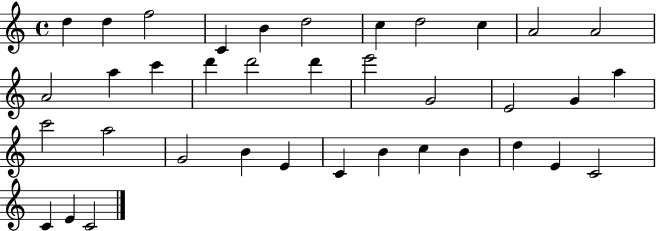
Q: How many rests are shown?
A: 0